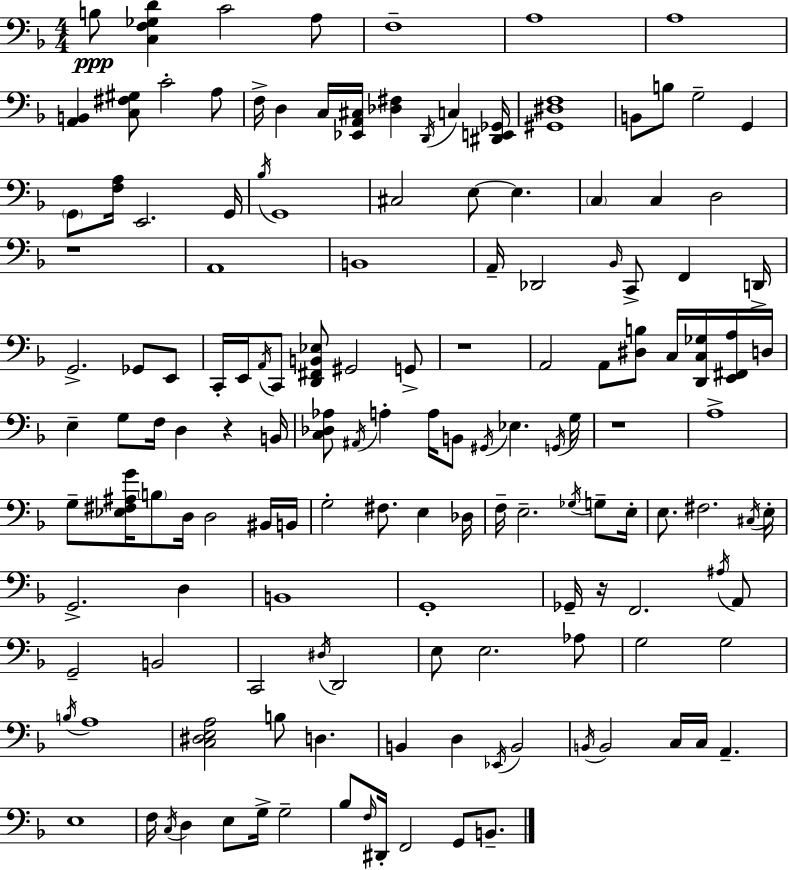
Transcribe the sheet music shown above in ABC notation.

X:1
T:
M:4/4
L:1/8
K:F clef=bass
!ppp!=B, [C,F,_G,D]2 C4 A, | !tenuto!F,8 | A,8 | A,8 |
[A,,=B,,]2 [C,^F,^G,] .C4 A, | !accent!F,/2 D,2 C,/2 [_E,,A,,^C,]/2 [_D,^F,]2 {/=D,,/2} =C,2 [^D,,=E,,_G,,]/2 | [^G,,^D,F,]8 | =B,, =B, !tenuto!G,4 G,,2 |
G,, [F,A,]/2 E,,6 G,,/2 | {/B,/2} G,,8 | ^C,4 E,- E,3 | C,2 C,2 D,4 |
z8 | A,,8 | =B,,8 | !tenuto!A,,/2 _D,,4 {B,,/2} !accent!C,, F,,2 !accent!=D,,/2 |
!accent!G,,6 _G,, E,, | .C,,/2 E,,/2 {/A,,/2} C,, [D,,^F,,=B,,_E,] ^G,,4 !accent!=G,, | z8 | A,,4 A,, [^D,=B,] C,/2 [=D,,C,_G,]/2 [E,,^F,,A,]/2 =D,/2 |
!tenuto!E,2 G, F,/2 D,2 z2 =B,,/2 | [C,_D,_A,] {/^A,,/2} .=A,2 =A,/2 =B,, {/^G,,/2} _E,3 {/=G,,/2} =G,/2 | z8 | !accent!A,8 |
!tenuto!G, [_E,^F,^A,G]/2 =B, D,/2 D,4 ^B,,/2 =B,,/2 | .G,4 ^F,3/2 E,2 _D,/2 | !tenuto!F,/2 !tenuto!E,6 {/_G,/2} !tenuto!=G, .E,/2 | E,3/2 ^F,6 {/^C,/2} .E,/2 |
!accent!G,,6 D,2 | =B,,8 | .G,,8 | !tenuto!_G,,/2 z/2 F,,6 {/^A,/2} =A,, |
!tenuto!G,,4 =B,,4 | C,,4 {/^D,/2} =D,,4 | E, E,6 _A, | G,4 G,4 |
{/=B,/2} A,8 | [C,^D,E,A,]4 =B, =D,3 | =B,,2 D,2 {/_E,,/2} =B,,4 | {/=B,,/2} =B,,4 C,/2 C,/2 !tenuto!A,,3 |
E,8 | F,/2 {/C,/2} D,2 E, !accent!G,/2 !tenuto!G,4 | B, {F,/2} .^D,,/2 F,,4 G,, !tenuto!=B,,3/2 |]